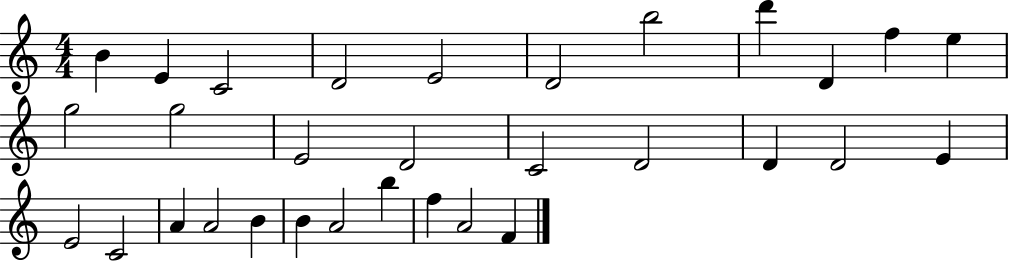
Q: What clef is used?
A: treble